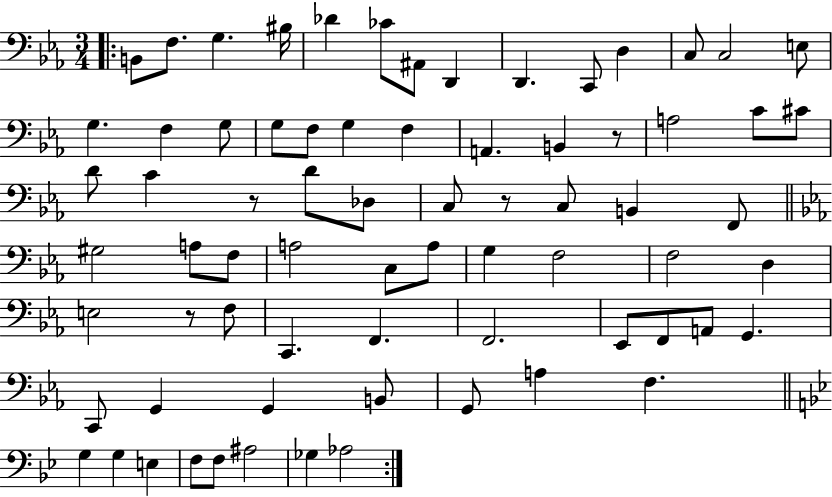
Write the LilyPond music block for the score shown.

{
  \clef bass
  \numericTimeSignature
  \time 3/4
  \key ees \major
  \repeat volta 2 { \bar ".|:" b,8 f8. g4. bis16 | des'4 ces'8 ais,8 d,4 | d,4. c,8 d4 | c8 c2 e8 | \break g4. f4 g8 | g8 f8 g4 f4 | a,4. b,4 r8 | a2 c'8 cis'8 | \break d'8 c'4 r8 d'8 des8 | c8 r8 c8 b,4 f,8 | \bar "||" \break \key ees \major gis2 a8 f8 | a2 c8 a8 | g4 f2 | f2 d4 | \break e2 r8 f8 | c,4. f,4. | f,2. | ees,8 f,8 a,8 g,4. | \break c,8 g,4 g,4 b,8 | g,8 a4 f4. | \bar "||" \break \key g \minor g4 g4 e4 | f8 f8 ais2 | ges4 aes2 | }
}